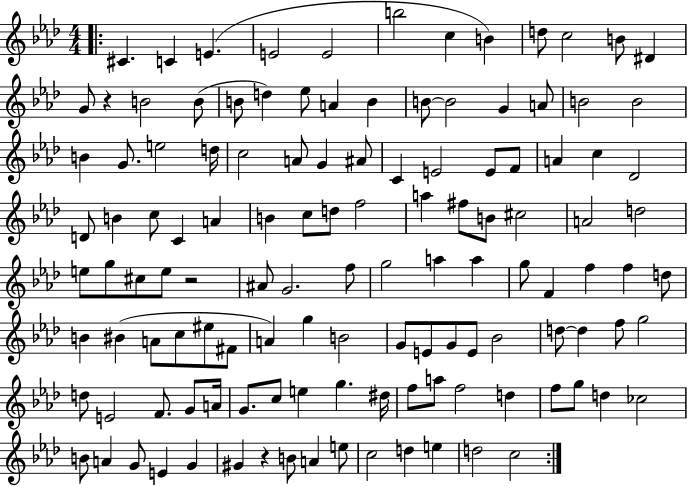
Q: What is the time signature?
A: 4/4